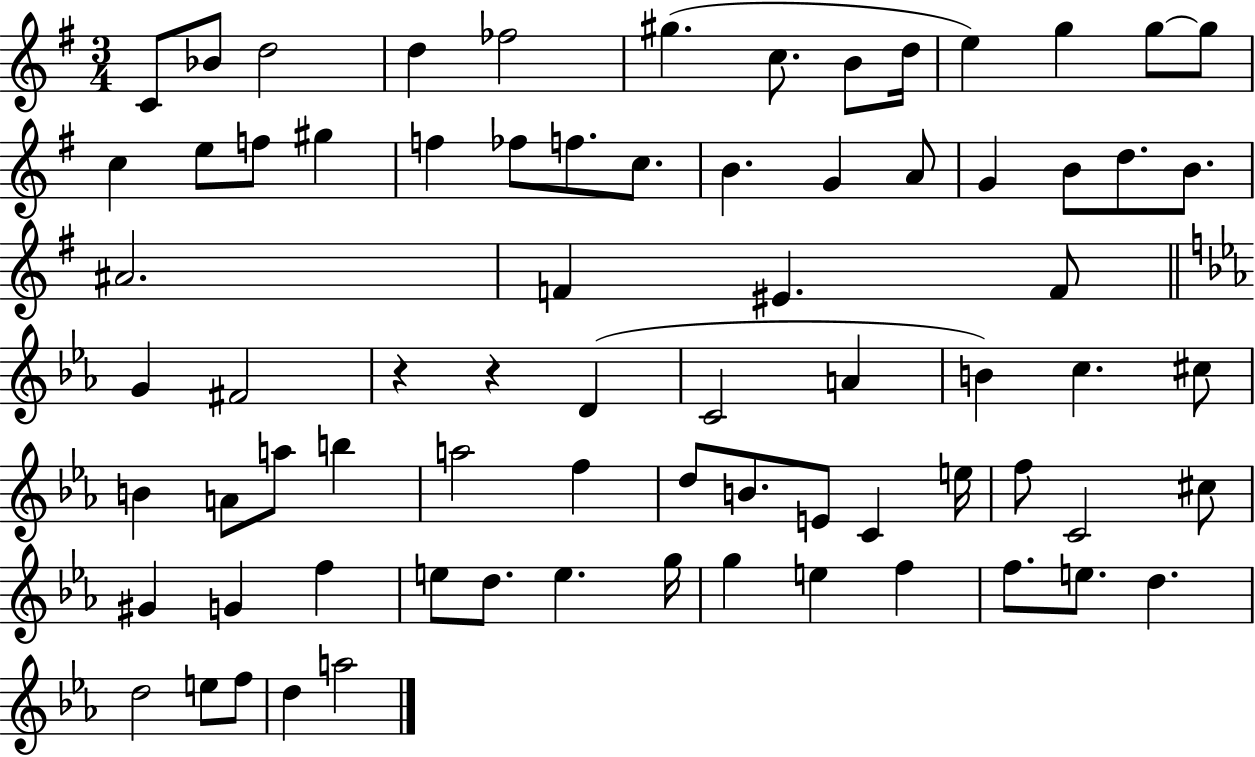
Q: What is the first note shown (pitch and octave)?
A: C4